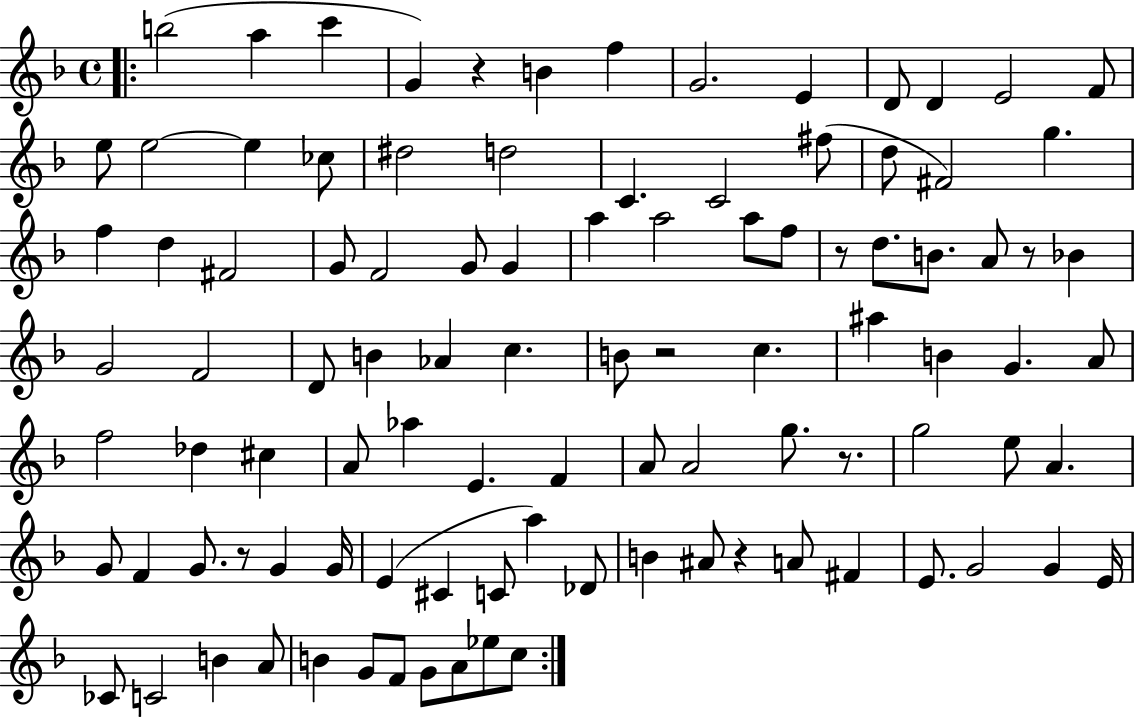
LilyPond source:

{
  \clef treble
  \time 4/4
  \defaultTimeSignature
  \key f \major
  \repeat volta 2 { \bar ".|:" b''2( a''4 c'''4 | g'4) r4 b'4 f''4 | g'2. e'4 | d'8 d'4 e'2 f'8 | \break e''8 e''2~ e''4 ces''8 | dis''2 d''2 | c'4. c'2 fis''8( | d''8 fis'2) g''4. | \break f''4 d''4 fis'2 | g'8 f'2 g'8 g'4 | a''4 a''2 a''8 f''8 | r8 d''8. b'8. a'8 r8 bes'4 | \break g'2 f'2 | d'8 b'4 aes'4 c''4. | b'8 r2 c''4. | ais''4 b'4 g'4. a'8 | \break f''2 des''4 cis''4 | a'8 aes''4 e'4. f'4 | a'8 a'2 g''8. r8. | g''2 e''8 a'4. | \break g'8 f'4 g'8. r8 g'4 g'16 | e'4( cis'4 c'8 a''4) des'8 | b'4 ais'8 r4 a'8 fis'4 | e'8. g'2 g'4 e'16 | \break ces'8 c'2 b'4 a'8 | b'4 g'8 f'8 g'8 a'8 ees''8 c''8 | }
}